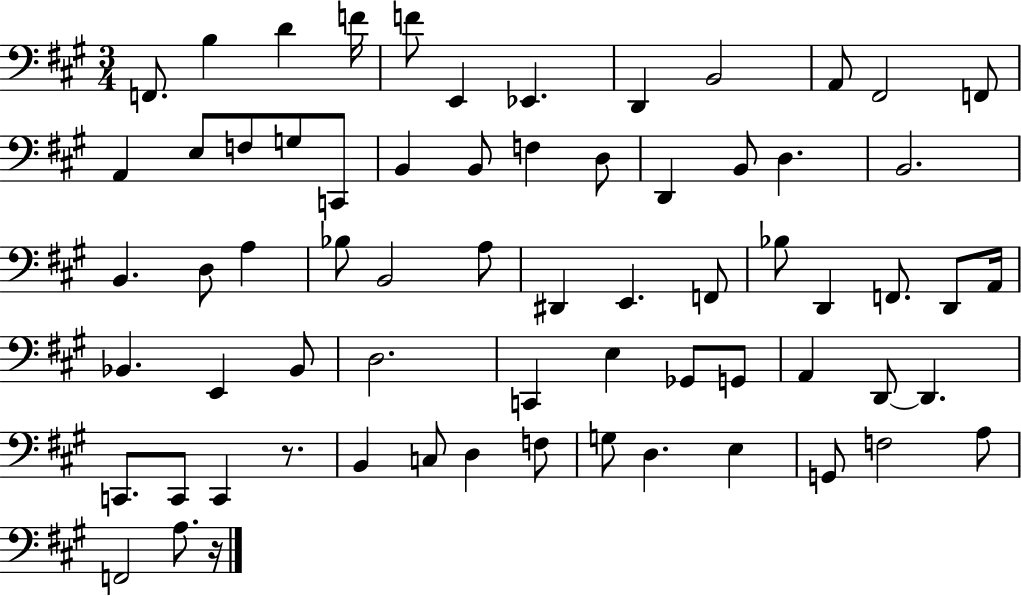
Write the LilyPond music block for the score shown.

{
  \clef bass
  \numericTimeSignature
  \time 3/4
  \key a \major
  f,8. b4 d'4 f'16 | f'8 e,4 ees,4. | d,4 b,2 | a,8 fis,2 f,8 | \break a,4 e8 f8 g8 c,8 | b,4 b,8 f4 d8 | d,4 b,8 d4. | b,2. | \break b,4. d8 a4 | bes8 b,2 a8 | dis,4 e,4. f,8 | bes8 d,4 f,8. d,8 a,16 | \break bes,4. e,4 bes,8 | d2. | c,4 e4 ges,8 g,8 | a,4 d,8~ d,4. | \break c,8. c,8 c,4 r8. | b,4 c8 d4 f8 | g8 d4. e4 | g,8 f2 a8 | \break f,2 a8. r16 | \bar "|."
}